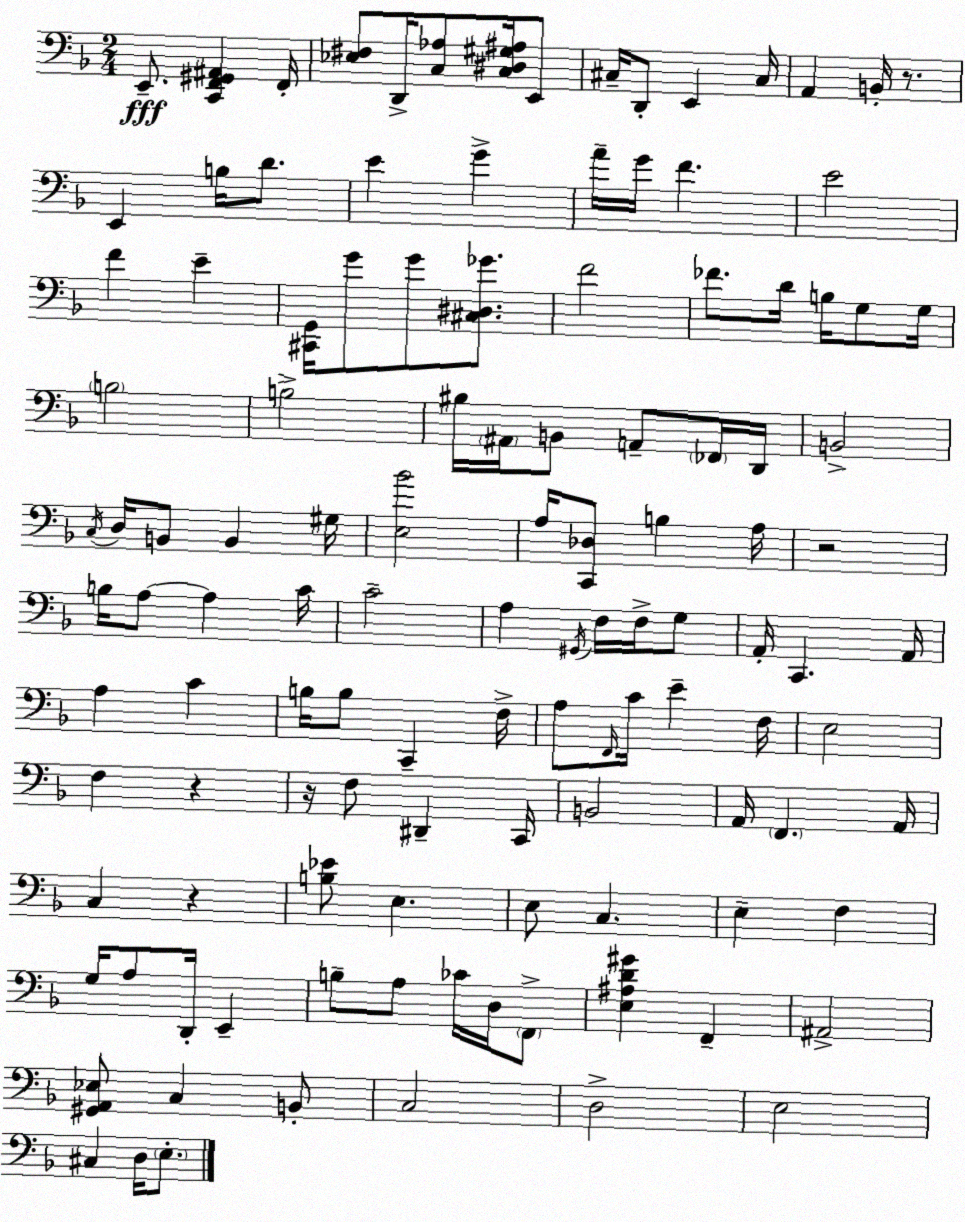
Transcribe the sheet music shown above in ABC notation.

X:1
T:
M:2/4
L:1/8
K:Dm clef=bass
!fff!!tenuto!E,,3/2 [C,,F,,^G,,^A,,]2 .F,,/2 | [_E,^F,] !accent!D,,/2 [C,_A,] [C,^D,^G,^A,]/2 =E,, | !tenuto!^C,/2 .D,, E,,2 ^C,/2 | A,,2 .=B,,/2 z3/2 |
E,,2 =B,/2 D3/2 | E2 !accent!G2 | !tenuto!A/2 G/2 F3 | E4 |
F2 !tenuto!E2 | [^C,,G,,]/2 G G [^C,^D,_G]3/2 | F4 | _F3/2 D/2 =B,/2 G, G,/2 |
=B,4 | !accent!=B,4 | ^B,/2 ^A,,/2 =B,, !tenuto!=A,, _F,,/2 D,,/2 | !accent!=B,,4 |
{/C,/2} D,/2 =B,, =B,,2 ^G,/2 | [E,B]4 | A,/2 [C,,_D,] =B,2 A,/2 | z4 |
=B,/2 A,- A,2 C/2 | !tenuto!C4 | A,2 {/^G,,/2} F,/2 !accent!F,/2 =G, | .A,,/2 C,,3 A,,/2 |
A,2 C2 | =B,/2 =B, !tenuto!C,,2 !accent!F,/2 | A, {F,,/2} C/2 !tenuto!E2 F,/2 | E,4 |
F,2 z2 | z/2 F, !tenuto!^D,,2 C,,/2 | =B,,4 | A,,/2 F,,3 A,,/2 |
C,2 z2 | [=B,_E] =E,3 | E, C,3 | !tenuto!E,2 F,2 |
G,/2 A, .D,,/2 !tenuto!E,,2 | !tenuto!=B, A, _C/2 D,/2 !accent!F,, | [E,^A,D^G]2 !tenuto!F,,2 | !accent!^A,,4 |
[^G,,A,,_E,] C,2 .=B,, | C,4 | !accent!D,4 | E,4 |
^C,2 D,/2 .E,3/2 |]